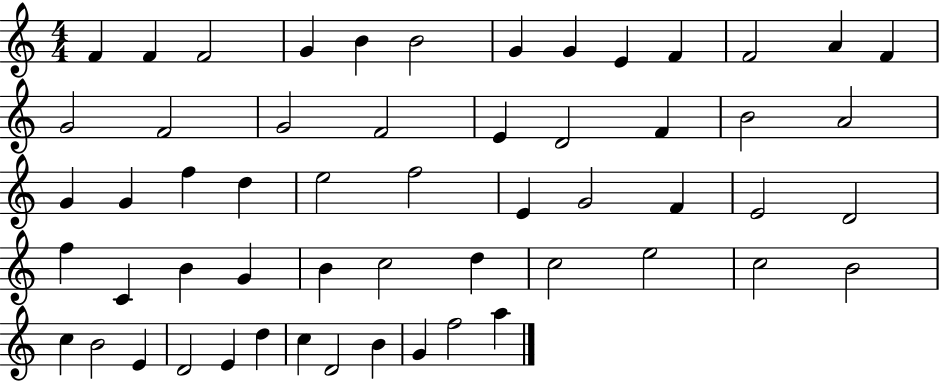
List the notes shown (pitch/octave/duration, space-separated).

F4/q F4/q F4/h G4/q B4/q B4/h G4/q G4/q E4/q F4/q F4/h A4/q F4/q G4/h F4/h G4/h F4/h E4/q D4/h F4/q B4/h A4/h G4/q G4/q F5/q D5/q E5/h F5/h E4/q G4/h F4/q E4/h D4/h F5/q C4/q B4/q G4/q B4/q C5/h D5/q C5/h E5/h C5/h B4/h C5/q B4/h E4/q D4/h E4/q D5/q C5/q D4/h B4/q G4/q F5/h A5/q